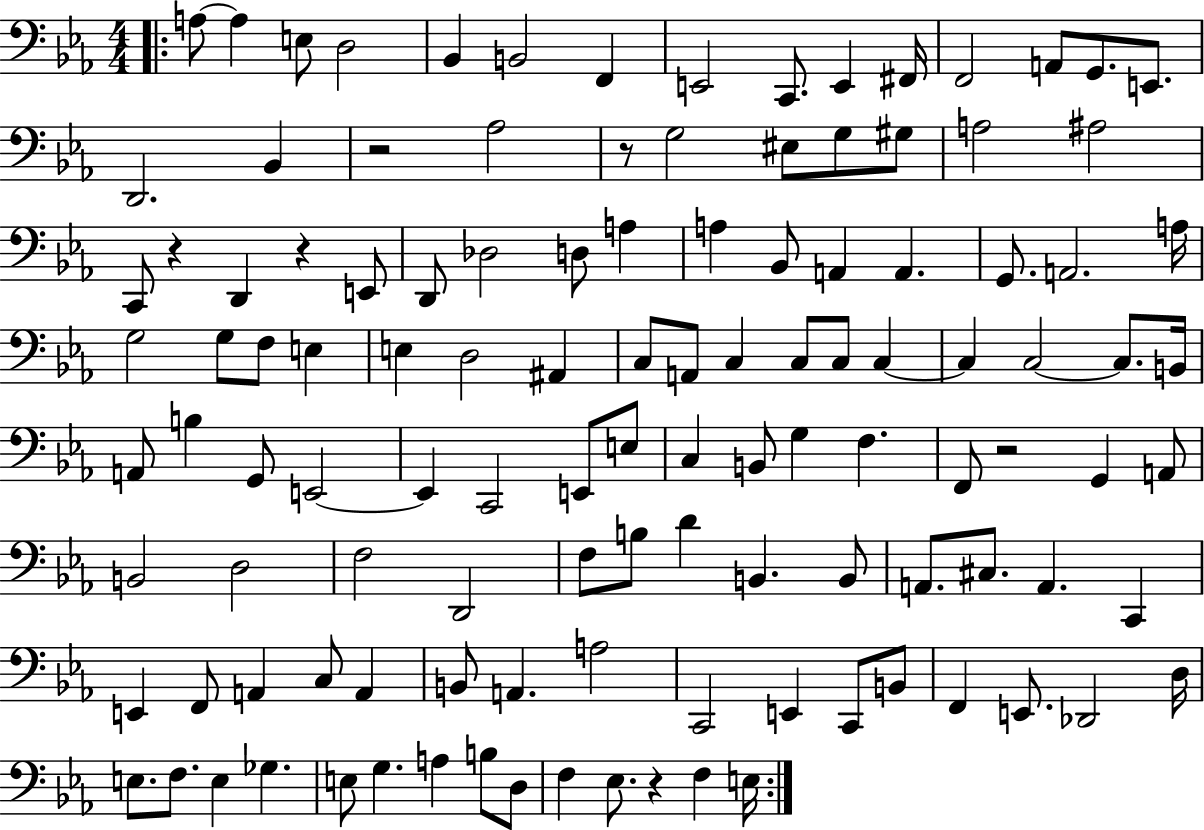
A3/e A3/q E3/e D3/h Bb2/q B2/h F2/q E2/h C2/e. E2/q F#2/s F2/h A2/e G2/e. E2/e. D2/h. Bb2/q R/h Ab3/h R/e G3/h E#3/e G3/e G#3/e A3/h A#3/h C2/e R/q D2/q R/q E2/e D2/e Db3/h D3/e A3/q A3/q Bb2/e A2/q A2/q. G2/e. A2/h. A3/s G3/h G3/e F3/e E3/q E3/q D3/h A#2/q C3/e A2/e C3/q C3/e C3/e C3/q C3/q C3/h C3/e. B2/s A2/e B3/q G2/e E2/h E2/q C2/h E2/e E3/e C3/q B2/e G3/q F3/q. F2/e R/h G2/q A2/e B2/h D3/h F3/h D2/h F3/e B3/e D4/q B2/q. B2/e A2/e. C#3/e. A2/q. C2/q E2/q F2/e A2/q C3/e A2/q B2/e A2/q. A3/h C2/h E2/q C2/e B2/e F2/q E2/e. Db2/h D3/s E3/e. F3/e. E3/q Gb3/q. E3/e G3/q. A3/q B3/e D3/e F3/q Eb3/e. R/q F3/q E3/s